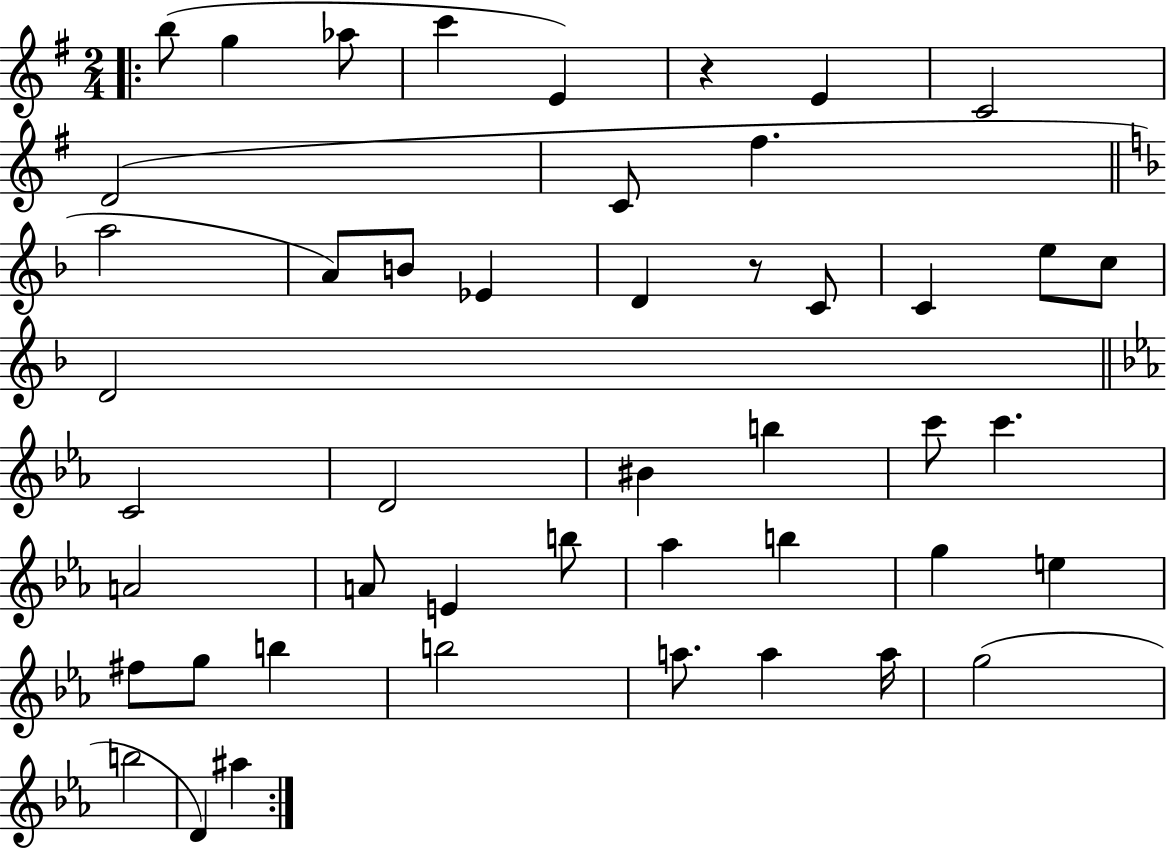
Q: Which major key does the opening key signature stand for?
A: G major